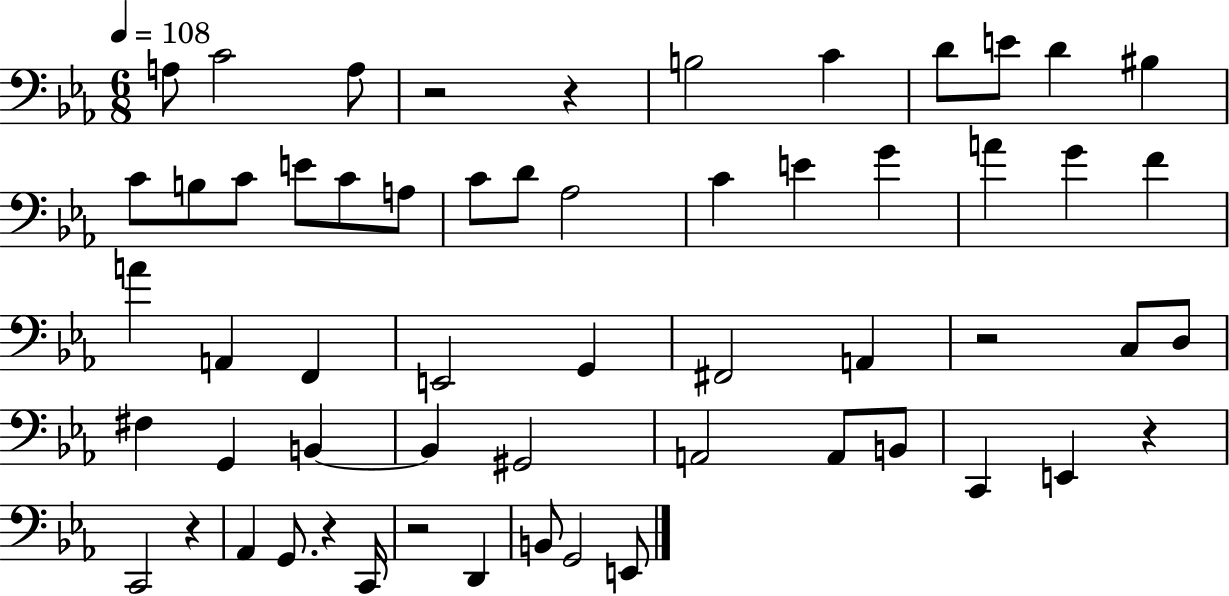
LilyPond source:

{
  \clef bass
  \numericTimeSignature
  \time 6/8
  \key ees \major
  \tempo 4 = 108
  a8 c'2 a8 | r2 r4 | b2 c'4 | d'8 e'8 d'4 bis4 | \break c'8 b8 c'8 e'8 c'8 a8 | c'8 d'8 aes2 | c'4 e'4 g'4 | a'4 g'4 f'4 | \break a'4 a,4 f,4 | e,2 g,4 | fis,2 a,4 | r2 c8 d8 | \break fis4 g,4 b,4~ | b,4 gis,2 | a,2 a,8 b,8 | c,4 e,4 r4 | \break c,2 r4 | aes,4 g,8. r4 c,16 | r2 d,4 | b,8 g,2 e,8 | \break \bar "|."
}